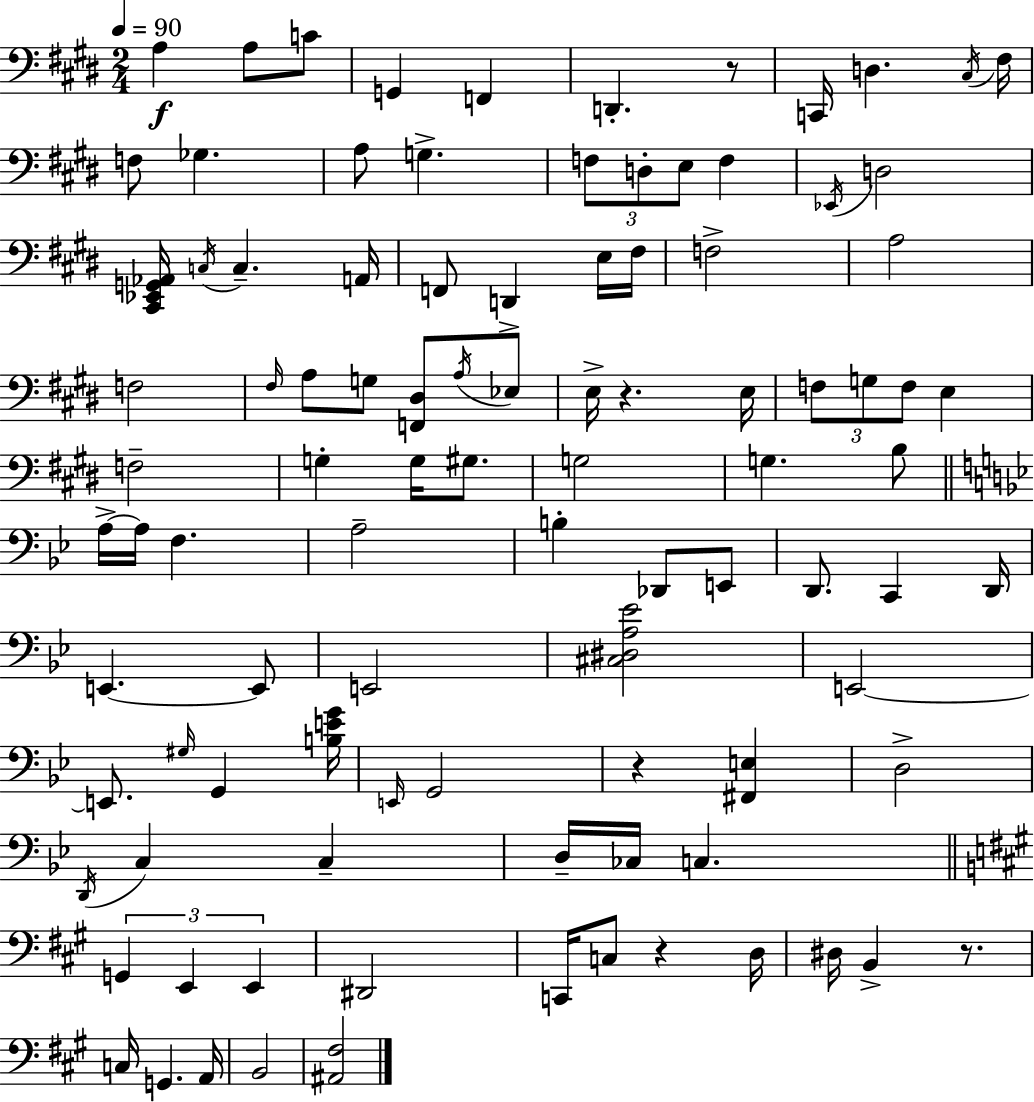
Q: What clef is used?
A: bass